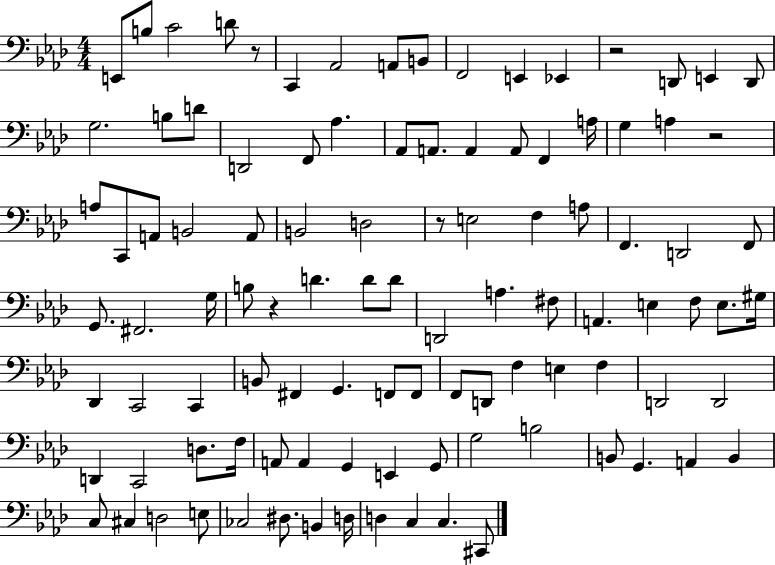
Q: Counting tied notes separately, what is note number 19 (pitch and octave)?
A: F2